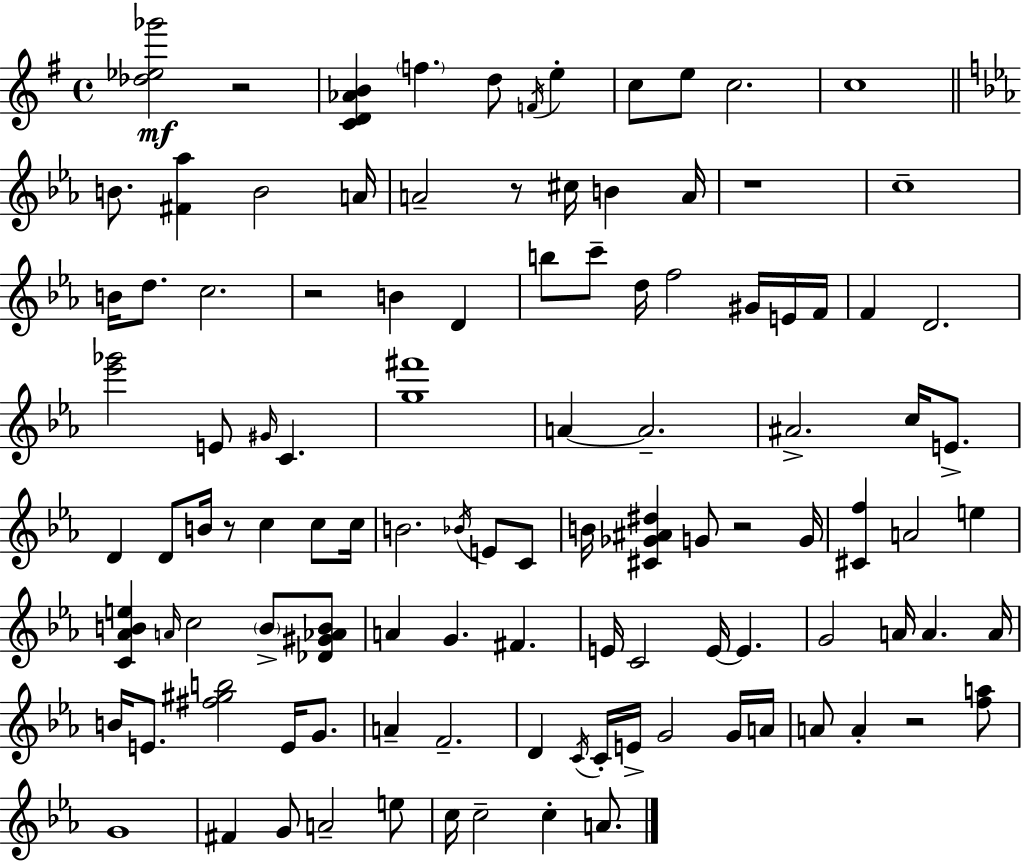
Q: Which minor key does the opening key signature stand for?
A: E minor